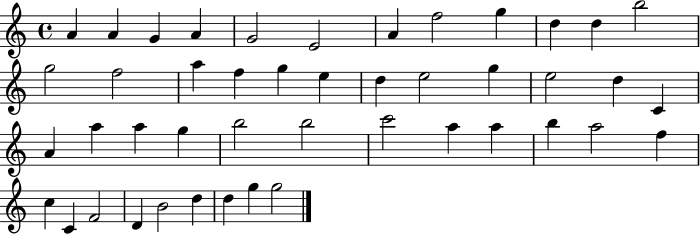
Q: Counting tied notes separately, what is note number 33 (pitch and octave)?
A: A5